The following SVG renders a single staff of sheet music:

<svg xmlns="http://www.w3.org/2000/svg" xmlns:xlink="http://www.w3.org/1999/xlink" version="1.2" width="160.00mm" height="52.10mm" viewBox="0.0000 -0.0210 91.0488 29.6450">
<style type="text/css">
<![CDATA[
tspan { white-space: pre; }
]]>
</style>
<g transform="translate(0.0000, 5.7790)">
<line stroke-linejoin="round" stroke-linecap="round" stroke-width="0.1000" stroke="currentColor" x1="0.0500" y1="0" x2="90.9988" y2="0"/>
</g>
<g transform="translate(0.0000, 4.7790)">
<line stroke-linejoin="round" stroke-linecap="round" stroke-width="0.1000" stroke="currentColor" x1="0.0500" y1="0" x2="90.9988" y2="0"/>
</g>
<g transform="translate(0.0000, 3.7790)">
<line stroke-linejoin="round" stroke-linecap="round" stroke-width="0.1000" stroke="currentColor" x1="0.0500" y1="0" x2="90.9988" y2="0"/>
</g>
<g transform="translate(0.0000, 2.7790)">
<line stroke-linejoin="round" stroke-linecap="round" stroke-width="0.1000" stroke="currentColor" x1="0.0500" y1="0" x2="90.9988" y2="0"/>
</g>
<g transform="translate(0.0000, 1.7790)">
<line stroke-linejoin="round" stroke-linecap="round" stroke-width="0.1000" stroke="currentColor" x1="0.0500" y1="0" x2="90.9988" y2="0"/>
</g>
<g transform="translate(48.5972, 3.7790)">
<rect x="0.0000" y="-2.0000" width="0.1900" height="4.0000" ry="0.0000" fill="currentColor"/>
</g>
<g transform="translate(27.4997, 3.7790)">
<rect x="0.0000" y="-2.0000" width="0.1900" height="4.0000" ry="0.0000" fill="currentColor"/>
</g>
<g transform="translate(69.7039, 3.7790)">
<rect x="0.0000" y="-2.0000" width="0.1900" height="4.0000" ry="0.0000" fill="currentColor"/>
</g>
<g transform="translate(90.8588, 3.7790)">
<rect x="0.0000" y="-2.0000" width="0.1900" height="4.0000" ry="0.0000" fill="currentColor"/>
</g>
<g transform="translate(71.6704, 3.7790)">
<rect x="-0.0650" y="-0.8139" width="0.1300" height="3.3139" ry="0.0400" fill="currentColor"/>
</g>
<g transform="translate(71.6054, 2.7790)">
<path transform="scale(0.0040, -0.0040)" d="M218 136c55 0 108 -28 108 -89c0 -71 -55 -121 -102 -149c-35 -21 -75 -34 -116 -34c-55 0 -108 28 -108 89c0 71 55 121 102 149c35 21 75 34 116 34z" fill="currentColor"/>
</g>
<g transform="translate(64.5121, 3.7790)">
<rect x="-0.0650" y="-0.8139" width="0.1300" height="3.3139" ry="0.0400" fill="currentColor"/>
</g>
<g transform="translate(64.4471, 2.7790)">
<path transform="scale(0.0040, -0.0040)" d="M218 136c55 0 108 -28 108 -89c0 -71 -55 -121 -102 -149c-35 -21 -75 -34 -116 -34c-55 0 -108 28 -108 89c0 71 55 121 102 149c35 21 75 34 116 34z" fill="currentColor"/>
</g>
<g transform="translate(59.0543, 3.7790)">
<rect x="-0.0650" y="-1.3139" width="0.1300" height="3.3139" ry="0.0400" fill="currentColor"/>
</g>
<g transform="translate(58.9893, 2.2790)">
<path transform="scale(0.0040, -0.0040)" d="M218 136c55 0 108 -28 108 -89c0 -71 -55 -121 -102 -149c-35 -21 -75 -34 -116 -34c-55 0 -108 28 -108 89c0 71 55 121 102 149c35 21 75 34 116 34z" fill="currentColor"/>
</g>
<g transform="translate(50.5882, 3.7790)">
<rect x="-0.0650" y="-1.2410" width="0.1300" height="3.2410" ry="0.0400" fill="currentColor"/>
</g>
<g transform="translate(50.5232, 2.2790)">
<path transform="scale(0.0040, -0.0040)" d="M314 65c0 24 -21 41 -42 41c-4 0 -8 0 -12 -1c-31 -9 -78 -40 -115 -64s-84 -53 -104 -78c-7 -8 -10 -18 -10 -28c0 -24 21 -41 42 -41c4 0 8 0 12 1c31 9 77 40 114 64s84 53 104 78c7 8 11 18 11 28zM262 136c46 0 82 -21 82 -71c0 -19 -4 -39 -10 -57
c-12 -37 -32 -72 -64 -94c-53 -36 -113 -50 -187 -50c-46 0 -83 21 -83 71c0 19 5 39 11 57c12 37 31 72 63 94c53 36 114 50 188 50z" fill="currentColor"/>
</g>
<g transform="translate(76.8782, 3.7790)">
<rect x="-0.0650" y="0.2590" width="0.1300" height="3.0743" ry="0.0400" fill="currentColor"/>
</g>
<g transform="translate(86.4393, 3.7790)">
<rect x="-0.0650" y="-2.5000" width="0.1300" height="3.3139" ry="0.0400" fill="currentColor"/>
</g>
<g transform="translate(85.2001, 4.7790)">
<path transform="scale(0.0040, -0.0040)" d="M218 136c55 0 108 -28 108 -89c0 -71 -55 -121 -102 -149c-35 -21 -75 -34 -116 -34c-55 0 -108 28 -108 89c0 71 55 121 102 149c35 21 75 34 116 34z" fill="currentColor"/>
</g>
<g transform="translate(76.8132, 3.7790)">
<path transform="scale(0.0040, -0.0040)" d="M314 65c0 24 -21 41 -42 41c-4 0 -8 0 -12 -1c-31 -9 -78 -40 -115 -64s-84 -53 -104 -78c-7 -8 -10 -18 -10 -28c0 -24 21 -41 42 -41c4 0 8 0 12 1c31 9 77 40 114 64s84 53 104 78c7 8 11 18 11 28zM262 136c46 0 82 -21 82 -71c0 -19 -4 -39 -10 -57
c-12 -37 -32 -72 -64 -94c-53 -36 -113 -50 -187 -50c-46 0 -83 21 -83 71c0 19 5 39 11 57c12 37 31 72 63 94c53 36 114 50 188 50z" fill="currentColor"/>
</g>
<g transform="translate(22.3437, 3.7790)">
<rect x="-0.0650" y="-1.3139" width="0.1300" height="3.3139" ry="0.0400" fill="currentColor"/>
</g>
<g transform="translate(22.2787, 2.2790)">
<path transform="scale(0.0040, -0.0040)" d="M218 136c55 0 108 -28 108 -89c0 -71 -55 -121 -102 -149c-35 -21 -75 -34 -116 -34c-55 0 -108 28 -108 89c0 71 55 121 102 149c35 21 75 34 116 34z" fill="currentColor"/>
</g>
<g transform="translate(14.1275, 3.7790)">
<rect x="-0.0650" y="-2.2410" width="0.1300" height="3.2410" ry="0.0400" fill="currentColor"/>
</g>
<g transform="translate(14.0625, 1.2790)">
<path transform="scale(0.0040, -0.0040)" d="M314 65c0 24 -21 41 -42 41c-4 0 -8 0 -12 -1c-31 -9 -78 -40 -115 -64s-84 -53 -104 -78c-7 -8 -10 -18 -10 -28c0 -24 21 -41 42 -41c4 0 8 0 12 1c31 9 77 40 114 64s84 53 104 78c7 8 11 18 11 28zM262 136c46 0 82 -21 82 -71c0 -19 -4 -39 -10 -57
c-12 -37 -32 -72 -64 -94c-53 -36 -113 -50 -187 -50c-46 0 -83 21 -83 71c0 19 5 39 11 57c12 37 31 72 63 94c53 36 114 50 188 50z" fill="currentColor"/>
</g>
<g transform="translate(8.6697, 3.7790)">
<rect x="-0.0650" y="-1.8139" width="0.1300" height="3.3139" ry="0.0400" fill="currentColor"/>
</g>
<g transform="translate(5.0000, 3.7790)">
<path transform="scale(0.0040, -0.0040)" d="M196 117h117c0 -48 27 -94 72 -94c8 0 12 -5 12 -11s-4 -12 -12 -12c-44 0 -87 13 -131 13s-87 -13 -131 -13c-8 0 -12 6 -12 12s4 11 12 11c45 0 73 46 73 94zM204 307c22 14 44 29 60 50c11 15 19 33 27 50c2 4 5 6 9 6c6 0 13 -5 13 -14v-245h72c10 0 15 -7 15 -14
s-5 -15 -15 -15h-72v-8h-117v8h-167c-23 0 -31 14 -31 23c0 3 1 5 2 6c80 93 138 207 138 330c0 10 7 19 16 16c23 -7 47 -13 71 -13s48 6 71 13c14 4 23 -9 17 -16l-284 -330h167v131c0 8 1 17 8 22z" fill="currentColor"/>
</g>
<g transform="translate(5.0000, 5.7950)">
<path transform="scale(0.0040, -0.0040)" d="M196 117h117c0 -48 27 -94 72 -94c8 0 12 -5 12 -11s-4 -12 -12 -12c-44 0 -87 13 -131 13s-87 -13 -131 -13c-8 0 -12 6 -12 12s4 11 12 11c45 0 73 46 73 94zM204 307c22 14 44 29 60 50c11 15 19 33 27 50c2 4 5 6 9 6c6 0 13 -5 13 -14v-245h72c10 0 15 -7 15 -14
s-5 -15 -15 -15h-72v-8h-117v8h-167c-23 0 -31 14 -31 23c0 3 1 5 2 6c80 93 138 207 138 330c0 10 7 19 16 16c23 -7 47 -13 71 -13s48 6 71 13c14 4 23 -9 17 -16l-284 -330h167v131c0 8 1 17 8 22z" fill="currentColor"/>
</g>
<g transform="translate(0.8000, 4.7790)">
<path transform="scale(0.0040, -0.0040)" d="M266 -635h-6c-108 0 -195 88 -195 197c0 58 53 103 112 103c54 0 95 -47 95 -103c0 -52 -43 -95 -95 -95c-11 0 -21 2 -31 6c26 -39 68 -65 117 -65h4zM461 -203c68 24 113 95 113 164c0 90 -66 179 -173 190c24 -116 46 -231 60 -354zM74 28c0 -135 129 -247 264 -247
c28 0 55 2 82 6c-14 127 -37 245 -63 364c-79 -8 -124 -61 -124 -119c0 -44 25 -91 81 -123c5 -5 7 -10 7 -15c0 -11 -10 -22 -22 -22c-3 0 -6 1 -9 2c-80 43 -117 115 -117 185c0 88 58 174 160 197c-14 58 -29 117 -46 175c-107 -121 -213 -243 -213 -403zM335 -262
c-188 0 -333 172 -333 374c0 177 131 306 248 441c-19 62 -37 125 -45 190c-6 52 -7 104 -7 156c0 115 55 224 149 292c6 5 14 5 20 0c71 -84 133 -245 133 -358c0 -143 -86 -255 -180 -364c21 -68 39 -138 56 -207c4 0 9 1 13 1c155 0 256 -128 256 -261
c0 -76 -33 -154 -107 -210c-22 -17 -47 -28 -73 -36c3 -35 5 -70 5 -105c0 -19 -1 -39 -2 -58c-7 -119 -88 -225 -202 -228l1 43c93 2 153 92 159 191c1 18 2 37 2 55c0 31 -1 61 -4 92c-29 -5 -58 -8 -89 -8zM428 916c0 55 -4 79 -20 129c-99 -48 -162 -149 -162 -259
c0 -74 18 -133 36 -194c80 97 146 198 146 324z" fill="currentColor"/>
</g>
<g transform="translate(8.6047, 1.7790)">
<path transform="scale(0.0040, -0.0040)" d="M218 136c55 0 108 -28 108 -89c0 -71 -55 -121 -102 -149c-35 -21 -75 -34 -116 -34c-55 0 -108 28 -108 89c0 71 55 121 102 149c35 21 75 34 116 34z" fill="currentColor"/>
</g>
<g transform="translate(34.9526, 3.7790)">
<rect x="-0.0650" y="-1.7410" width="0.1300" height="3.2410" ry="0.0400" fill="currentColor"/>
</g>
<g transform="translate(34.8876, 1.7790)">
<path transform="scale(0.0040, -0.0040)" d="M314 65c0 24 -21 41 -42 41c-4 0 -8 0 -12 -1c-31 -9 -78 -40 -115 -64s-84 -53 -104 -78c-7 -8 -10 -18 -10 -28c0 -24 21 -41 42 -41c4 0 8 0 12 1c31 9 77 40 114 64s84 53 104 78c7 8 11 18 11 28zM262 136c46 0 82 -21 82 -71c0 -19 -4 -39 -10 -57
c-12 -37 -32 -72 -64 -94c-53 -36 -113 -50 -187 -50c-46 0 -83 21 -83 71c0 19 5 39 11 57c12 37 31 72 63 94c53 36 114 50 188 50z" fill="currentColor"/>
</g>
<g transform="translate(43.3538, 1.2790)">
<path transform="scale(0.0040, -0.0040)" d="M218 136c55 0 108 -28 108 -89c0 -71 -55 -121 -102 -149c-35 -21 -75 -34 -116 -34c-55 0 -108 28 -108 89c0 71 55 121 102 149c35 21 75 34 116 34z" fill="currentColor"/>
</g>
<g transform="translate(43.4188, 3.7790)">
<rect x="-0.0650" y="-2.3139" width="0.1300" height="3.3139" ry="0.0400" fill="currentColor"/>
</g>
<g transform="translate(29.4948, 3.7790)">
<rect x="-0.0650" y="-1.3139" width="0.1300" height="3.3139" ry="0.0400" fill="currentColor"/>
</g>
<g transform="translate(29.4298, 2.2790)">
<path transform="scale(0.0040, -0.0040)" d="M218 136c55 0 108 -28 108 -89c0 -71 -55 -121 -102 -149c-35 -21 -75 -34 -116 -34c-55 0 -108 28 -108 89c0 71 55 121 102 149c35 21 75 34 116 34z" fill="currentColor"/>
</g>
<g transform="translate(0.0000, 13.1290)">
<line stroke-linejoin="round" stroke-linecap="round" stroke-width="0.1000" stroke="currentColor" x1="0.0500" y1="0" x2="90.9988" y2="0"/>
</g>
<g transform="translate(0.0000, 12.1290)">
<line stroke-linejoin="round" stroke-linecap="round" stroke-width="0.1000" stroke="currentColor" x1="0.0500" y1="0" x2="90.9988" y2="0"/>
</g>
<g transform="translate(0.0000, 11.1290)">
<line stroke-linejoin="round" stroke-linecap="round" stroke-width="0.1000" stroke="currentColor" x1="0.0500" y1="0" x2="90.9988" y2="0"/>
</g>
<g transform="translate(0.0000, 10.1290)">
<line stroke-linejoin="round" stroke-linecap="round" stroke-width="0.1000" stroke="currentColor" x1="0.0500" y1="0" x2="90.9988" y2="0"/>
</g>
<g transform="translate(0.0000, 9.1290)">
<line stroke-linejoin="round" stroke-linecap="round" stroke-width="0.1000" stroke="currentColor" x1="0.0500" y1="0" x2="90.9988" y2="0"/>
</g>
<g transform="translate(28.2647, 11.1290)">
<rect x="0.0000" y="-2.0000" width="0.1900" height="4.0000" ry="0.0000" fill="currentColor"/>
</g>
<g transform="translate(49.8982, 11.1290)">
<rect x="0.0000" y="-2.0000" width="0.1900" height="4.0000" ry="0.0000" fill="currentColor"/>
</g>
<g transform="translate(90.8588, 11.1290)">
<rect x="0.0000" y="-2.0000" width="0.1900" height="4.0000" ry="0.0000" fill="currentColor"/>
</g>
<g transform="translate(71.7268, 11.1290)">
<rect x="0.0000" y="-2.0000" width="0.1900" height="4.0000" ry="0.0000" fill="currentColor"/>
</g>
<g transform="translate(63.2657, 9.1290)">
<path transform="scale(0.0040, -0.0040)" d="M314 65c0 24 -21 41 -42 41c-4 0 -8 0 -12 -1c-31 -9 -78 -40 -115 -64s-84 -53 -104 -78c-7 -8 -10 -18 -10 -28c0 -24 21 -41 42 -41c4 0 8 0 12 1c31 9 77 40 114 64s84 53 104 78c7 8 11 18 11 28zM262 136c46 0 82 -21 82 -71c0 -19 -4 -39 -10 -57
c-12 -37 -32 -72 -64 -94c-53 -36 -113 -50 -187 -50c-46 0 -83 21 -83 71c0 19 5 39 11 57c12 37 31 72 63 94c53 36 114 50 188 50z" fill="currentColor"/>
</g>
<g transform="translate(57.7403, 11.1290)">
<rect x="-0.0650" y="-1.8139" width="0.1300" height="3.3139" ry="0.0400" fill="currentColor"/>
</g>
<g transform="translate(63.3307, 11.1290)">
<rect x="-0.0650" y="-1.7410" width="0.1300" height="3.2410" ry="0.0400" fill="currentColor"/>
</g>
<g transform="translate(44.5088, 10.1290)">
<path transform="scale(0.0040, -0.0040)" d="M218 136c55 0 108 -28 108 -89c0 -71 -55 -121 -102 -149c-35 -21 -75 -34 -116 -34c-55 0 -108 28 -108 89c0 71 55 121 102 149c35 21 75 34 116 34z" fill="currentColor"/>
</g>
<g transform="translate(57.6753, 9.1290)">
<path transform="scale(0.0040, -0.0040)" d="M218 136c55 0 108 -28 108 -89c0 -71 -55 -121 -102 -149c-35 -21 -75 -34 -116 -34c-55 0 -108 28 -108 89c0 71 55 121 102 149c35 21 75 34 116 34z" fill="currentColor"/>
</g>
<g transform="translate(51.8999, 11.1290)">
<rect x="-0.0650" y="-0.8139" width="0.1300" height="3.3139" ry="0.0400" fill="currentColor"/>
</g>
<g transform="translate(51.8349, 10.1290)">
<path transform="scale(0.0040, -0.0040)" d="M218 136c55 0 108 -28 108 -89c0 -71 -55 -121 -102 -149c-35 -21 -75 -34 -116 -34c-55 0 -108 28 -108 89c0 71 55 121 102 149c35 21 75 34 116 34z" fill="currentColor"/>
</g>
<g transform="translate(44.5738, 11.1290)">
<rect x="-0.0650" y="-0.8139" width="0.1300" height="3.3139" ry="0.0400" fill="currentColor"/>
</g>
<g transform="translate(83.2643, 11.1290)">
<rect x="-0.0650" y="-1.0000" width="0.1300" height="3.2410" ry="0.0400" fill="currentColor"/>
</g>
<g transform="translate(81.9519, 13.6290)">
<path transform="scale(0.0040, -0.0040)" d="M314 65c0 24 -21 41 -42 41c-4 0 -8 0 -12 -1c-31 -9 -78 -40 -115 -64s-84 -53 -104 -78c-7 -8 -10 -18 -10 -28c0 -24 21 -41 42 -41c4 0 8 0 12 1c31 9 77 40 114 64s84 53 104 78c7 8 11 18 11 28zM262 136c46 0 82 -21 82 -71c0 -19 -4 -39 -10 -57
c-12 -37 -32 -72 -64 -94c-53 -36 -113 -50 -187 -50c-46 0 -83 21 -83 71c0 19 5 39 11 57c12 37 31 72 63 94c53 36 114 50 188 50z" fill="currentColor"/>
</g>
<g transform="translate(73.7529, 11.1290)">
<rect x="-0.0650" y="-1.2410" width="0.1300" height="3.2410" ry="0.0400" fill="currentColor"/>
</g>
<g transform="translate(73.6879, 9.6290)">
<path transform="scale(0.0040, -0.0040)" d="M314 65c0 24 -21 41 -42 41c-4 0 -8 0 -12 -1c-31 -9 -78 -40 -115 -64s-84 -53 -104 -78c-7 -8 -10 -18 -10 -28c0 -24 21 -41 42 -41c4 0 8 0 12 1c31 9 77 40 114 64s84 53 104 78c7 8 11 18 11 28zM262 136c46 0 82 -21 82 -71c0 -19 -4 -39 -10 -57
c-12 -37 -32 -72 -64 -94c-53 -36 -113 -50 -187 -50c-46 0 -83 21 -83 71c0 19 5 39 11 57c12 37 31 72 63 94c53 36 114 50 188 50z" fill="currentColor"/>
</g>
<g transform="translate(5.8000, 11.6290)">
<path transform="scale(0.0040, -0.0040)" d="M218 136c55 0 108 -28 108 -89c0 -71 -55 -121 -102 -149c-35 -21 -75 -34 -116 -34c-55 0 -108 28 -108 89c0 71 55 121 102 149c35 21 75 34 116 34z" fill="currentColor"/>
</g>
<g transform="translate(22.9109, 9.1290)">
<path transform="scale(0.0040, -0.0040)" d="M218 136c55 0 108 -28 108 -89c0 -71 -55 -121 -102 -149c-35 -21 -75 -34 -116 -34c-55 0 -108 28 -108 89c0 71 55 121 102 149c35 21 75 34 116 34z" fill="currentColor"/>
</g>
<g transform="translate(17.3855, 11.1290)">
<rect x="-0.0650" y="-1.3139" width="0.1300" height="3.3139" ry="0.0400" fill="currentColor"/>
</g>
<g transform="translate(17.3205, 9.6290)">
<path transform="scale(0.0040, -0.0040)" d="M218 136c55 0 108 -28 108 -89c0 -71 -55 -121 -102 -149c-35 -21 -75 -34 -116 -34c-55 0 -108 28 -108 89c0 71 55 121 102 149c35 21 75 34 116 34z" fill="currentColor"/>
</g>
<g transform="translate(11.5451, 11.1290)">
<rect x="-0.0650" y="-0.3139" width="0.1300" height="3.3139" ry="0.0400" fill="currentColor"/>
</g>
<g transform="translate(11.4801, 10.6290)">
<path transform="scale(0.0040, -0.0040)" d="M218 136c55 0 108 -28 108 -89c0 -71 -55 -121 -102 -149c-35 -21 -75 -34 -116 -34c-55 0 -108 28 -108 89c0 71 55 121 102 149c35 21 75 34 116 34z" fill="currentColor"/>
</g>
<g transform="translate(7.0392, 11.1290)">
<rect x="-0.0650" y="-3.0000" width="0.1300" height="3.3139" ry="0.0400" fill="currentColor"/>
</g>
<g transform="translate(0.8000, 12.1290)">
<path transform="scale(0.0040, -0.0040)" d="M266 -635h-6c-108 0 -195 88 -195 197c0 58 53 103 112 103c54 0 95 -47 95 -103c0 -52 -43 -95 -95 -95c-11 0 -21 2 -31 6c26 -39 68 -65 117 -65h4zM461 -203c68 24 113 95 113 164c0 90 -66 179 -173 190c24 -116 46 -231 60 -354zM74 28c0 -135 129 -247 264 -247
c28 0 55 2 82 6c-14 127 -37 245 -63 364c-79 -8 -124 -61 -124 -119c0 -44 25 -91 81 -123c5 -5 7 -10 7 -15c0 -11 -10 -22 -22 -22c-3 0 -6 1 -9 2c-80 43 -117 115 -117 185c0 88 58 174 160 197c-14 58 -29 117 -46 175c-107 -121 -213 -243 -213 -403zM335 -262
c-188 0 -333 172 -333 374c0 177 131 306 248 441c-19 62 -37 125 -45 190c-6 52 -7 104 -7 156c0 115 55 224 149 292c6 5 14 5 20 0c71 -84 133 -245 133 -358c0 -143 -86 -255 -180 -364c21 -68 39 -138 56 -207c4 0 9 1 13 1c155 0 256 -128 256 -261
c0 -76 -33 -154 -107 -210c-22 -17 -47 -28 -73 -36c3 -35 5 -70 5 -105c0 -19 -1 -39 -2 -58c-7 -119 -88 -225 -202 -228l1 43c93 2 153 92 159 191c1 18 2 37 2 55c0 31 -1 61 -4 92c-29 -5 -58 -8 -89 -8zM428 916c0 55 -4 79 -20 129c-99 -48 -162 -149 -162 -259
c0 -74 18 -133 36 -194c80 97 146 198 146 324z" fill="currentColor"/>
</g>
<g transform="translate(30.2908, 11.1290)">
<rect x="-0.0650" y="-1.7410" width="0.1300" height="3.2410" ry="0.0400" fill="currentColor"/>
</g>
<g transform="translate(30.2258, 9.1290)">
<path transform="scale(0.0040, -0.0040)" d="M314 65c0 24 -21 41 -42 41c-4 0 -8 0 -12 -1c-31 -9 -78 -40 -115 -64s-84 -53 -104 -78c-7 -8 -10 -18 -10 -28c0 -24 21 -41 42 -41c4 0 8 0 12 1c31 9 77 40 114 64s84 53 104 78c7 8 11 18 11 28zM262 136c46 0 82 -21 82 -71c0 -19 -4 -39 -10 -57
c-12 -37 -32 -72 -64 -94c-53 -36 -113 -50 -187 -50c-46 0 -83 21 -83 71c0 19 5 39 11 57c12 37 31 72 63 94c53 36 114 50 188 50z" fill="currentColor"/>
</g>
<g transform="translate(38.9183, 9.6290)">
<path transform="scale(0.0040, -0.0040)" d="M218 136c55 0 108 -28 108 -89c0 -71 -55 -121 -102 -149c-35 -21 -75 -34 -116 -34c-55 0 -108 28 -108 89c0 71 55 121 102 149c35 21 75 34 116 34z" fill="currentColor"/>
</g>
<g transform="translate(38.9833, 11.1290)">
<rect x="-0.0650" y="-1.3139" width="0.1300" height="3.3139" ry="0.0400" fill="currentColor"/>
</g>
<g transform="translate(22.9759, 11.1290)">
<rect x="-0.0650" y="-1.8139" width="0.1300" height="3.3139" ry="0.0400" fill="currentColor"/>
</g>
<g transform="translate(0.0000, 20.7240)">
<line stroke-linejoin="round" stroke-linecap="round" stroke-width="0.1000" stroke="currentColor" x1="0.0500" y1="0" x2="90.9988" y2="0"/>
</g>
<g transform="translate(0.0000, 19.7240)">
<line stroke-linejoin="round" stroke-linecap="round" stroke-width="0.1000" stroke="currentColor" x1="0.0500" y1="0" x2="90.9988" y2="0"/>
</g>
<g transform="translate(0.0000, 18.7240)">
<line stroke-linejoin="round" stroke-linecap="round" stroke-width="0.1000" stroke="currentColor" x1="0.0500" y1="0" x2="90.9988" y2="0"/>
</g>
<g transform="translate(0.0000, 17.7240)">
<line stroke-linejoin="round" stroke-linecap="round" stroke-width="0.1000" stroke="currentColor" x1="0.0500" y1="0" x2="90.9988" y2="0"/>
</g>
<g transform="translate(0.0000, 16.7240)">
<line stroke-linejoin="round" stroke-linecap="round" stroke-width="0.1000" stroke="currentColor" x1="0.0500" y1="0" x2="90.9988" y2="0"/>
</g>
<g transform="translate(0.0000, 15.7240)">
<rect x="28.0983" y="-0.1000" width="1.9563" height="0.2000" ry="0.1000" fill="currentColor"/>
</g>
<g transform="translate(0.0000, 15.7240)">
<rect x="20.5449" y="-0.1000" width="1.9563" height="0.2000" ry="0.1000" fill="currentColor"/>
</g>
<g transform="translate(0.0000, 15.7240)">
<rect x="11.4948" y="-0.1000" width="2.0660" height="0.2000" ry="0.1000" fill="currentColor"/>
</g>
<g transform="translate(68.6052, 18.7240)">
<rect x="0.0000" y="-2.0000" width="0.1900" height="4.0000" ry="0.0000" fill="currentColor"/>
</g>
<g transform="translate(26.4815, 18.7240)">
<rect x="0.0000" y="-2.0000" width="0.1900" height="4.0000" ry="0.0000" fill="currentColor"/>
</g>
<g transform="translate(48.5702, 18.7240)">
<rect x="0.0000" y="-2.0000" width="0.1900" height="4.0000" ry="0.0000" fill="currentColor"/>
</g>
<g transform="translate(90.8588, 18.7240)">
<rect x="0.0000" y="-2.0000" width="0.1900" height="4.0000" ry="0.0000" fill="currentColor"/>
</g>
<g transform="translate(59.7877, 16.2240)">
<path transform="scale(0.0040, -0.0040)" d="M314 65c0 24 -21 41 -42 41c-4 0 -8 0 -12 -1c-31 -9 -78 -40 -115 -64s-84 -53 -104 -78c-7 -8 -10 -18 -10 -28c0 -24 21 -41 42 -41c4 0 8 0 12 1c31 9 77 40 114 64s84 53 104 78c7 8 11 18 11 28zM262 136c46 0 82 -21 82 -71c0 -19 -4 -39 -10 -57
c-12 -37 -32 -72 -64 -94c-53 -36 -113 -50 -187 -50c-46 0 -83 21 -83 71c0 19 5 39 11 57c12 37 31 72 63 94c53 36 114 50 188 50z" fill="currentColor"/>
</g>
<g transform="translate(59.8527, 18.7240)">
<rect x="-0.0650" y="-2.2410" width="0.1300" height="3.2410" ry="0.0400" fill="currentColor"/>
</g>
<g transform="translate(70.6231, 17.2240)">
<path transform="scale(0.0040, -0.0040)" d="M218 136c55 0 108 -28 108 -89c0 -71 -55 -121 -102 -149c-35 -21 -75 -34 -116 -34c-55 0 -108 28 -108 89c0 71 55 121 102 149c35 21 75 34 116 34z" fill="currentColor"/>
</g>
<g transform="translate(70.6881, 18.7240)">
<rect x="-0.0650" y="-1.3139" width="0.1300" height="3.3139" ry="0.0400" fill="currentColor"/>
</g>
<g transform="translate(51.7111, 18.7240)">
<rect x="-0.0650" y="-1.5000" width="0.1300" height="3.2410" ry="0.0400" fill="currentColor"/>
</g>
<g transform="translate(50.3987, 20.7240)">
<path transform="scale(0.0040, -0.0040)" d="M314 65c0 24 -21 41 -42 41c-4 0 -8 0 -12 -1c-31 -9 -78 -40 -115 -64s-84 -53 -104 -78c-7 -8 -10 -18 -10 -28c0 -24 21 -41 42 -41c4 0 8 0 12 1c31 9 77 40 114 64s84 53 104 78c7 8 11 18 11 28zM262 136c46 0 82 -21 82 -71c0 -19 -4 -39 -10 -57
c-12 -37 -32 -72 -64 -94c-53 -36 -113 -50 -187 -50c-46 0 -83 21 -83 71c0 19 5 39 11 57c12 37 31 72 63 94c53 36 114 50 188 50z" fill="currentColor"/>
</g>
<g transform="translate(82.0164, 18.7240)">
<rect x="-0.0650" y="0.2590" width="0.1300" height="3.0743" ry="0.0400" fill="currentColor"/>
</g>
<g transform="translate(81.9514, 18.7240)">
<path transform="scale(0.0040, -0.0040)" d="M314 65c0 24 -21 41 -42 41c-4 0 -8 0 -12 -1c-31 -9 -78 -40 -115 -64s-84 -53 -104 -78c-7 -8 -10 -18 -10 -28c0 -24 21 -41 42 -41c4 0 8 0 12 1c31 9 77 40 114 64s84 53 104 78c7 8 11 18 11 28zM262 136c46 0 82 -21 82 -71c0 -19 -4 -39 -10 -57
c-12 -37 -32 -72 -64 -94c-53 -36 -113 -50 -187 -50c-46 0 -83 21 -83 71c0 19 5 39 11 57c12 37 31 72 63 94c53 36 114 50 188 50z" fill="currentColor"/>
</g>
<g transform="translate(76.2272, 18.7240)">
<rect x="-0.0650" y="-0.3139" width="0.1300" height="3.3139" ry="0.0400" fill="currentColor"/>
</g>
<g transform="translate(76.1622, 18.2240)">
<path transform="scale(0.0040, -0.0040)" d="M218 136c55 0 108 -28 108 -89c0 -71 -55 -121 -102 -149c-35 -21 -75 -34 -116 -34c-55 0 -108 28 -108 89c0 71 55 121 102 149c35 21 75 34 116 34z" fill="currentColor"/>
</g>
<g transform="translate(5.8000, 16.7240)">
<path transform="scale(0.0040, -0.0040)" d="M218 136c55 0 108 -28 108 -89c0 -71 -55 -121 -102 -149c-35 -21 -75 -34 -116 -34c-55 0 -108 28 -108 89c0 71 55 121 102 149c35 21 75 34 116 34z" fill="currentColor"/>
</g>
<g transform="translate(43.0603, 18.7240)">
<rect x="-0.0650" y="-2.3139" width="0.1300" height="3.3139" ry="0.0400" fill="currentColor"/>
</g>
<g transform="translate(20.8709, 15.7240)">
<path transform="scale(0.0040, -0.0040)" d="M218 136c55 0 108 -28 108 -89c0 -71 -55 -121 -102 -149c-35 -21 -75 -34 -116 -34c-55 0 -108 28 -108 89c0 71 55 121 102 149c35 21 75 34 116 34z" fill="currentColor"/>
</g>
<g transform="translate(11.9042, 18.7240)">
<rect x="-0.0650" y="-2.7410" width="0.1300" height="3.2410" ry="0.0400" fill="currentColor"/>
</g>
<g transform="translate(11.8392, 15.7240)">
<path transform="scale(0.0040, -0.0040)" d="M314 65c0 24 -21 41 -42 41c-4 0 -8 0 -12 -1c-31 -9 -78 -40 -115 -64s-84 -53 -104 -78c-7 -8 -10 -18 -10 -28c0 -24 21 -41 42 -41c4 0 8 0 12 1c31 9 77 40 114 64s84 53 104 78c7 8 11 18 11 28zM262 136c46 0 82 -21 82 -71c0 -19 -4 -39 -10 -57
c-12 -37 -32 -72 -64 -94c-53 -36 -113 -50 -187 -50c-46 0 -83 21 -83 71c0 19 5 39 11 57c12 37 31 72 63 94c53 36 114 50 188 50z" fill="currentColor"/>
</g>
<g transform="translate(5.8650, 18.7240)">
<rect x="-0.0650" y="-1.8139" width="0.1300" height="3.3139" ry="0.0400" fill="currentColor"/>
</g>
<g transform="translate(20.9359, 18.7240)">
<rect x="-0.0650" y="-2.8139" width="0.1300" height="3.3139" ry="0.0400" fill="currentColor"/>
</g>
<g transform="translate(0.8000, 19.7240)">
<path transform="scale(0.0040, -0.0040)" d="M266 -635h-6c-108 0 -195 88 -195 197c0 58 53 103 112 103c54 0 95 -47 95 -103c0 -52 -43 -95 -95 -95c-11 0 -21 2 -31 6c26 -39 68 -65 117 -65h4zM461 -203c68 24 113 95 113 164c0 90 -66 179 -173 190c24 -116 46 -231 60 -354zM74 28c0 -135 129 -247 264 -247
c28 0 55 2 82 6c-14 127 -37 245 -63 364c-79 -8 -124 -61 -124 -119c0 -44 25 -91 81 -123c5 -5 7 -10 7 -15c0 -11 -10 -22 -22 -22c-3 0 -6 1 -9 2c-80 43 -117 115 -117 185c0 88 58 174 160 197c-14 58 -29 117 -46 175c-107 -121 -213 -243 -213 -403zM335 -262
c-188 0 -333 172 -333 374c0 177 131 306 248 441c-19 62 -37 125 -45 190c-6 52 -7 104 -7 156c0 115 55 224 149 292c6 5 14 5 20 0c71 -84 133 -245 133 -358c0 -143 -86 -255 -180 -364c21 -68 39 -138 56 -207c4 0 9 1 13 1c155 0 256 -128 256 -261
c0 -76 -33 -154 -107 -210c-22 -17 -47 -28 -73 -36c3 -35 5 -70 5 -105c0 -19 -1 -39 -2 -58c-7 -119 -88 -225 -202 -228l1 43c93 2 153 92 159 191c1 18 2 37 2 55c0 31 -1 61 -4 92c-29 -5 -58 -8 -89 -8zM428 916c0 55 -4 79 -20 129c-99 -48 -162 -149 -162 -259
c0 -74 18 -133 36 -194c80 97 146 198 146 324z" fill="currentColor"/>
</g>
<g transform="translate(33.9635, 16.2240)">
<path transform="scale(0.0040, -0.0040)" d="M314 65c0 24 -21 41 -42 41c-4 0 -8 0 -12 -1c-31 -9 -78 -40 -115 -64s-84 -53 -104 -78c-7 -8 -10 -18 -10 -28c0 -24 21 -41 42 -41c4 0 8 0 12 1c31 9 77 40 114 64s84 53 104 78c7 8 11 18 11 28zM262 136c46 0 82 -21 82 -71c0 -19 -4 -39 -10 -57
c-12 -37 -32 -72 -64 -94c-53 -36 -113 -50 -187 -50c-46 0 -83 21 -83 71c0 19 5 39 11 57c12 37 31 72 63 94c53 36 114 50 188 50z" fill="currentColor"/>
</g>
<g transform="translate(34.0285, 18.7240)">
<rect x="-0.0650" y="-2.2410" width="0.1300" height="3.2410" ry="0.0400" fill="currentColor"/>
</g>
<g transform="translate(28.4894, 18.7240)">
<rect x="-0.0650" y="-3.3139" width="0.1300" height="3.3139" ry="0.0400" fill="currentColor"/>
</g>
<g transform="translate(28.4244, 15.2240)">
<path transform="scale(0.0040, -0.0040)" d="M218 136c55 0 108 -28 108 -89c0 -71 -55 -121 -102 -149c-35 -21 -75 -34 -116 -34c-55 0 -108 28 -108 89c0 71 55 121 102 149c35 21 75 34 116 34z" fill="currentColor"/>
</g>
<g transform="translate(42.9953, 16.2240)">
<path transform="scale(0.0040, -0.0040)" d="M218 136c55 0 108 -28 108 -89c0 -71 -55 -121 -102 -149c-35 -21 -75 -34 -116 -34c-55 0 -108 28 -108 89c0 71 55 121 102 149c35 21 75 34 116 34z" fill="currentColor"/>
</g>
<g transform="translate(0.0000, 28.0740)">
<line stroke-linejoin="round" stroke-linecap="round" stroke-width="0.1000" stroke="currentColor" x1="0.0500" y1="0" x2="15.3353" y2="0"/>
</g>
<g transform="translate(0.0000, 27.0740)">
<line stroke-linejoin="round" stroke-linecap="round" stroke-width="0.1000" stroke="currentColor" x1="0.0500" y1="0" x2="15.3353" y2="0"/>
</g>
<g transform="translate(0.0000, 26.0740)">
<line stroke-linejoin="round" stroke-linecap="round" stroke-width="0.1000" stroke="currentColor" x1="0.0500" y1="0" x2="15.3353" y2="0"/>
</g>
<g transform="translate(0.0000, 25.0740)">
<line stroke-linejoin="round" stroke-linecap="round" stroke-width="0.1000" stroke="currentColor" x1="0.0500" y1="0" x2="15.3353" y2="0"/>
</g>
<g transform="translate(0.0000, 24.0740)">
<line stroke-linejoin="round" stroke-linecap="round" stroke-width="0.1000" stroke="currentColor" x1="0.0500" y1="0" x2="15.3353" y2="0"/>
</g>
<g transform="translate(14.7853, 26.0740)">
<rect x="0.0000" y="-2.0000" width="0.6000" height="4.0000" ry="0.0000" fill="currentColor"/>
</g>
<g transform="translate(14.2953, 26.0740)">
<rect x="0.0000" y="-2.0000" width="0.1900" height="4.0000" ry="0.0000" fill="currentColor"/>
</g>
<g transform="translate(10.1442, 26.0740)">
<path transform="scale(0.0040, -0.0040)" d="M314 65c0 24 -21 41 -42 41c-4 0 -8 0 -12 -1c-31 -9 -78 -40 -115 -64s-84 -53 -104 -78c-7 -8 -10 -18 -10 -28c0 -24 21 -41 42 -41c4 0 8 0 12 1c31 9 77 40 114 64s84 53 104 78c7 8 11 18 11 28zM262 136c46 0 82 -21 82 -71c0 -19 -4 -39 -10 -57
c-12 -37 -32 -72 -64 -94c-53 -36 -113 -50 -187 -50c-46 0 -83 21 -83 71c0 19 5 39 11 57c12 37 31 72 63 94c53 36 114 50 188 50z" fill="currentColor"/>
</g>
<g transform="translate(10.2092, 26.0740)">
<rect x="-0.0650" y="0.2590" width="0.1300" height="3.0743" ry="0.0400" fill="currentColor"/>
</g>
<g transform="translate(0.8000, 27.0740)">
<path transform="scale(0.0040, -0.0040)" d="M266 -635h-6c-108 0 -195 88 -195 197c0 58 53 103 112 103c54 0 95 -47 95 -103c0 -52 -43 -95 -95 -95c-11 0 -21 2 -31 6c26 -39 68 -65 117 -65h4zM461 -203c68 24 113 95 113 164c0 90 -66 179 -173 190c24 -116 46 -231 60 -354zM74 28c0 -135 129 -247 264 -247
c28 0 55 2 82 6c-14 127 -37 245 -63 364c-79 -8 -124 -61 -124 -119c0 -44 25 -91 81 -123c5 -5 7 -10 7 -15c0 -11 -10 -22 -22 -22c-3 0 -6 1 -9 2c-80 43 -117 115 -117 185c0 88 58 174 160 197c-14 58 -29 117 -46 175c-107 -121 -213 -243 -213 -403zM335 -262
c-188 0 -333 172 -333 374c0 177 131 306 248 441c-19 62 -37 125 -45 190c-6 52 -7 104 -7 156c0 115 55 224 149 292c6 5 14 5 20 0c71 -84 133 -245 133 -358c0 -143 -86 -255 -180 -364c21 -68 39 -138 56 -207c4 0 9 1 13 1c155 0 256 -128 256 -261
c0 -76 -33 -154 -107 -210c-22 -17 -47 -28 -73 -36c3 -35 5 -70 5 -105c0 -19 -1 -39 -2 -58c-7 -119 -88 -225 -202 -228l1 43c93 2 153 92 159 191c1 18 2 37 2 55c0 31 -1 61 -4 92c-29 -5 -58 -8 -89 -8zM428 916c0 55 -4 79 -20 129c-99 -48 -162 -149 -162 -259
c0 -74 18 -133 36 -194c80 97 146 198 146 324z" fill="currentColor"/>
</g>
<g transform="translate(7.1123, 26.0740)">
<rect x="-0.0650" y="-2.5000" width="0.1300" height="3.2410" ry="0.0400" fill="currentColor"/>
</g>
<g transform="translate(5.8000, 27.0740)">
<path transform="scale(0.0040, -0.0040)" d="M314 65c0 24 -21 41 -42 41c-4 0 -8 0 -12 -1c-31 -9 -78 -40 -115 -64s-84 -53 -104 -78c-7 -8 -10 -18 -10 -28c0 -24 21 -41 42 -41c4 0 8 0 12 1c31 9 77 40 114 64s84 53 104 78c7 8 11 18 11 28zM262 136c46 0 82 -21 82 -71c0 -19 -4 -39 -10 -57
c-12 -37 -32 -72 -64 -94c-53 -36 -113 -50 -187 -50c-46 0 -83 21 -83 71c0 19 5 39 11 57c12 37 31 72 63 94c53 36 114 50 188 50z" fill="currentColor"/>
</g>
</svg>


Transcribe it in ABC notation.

X:1
T:
M:4/4
L:1/8
K:C
f2 g4 e2 | e2 f4 g2 | e4 e2 d2 | d2 B4 G2 |
A2 c2 e2 f2 | f4 e2 d2 | d2 f2 f4 | e4 D4 |
f2 a4 a2 | b2 g4 g2 | E4 g4 | e2 c2 B4 |
G4 B4 |]